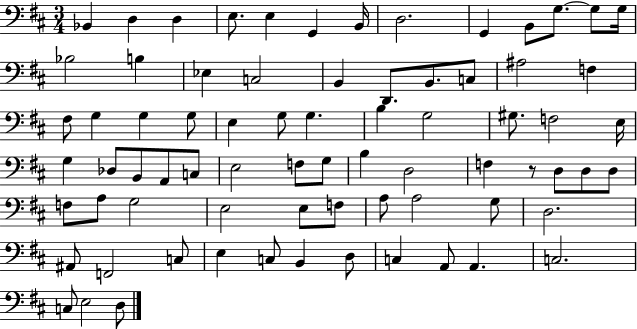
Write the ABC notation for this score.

X:1
T:
M:3/4
L:1/8
K:D clef=bass
_B,,2 D,2 D,2 | E,3/2 E,2 G,,2 B,,/2 | D,6 | G,,2 B,, G,3/2- G, G,/2 |
_B,4 =B,2 | _E,2 =C,4 | B,,2 D,,3/2 B,,3/2 =C, | ^A,4 =F,2 |
F, G,2 G,2 G, | E,2 G, G,3 | B,2 G,4 | ^G,3/2 =F,4 E,/2 |
G,2 _D, B,, A,, =C, | E,4 =F, G, | B,2 D,4 | =F,2 z D, D, D, |
=F, A, G,4 | E,4 E, =F, | A, A,4 G, | D,6 |
^A,, =F,,4 =C, | E,2 =C, B,,2 D, | =C,2 A,, A,,3 | =C,6 |
=C, E,4 D, |]